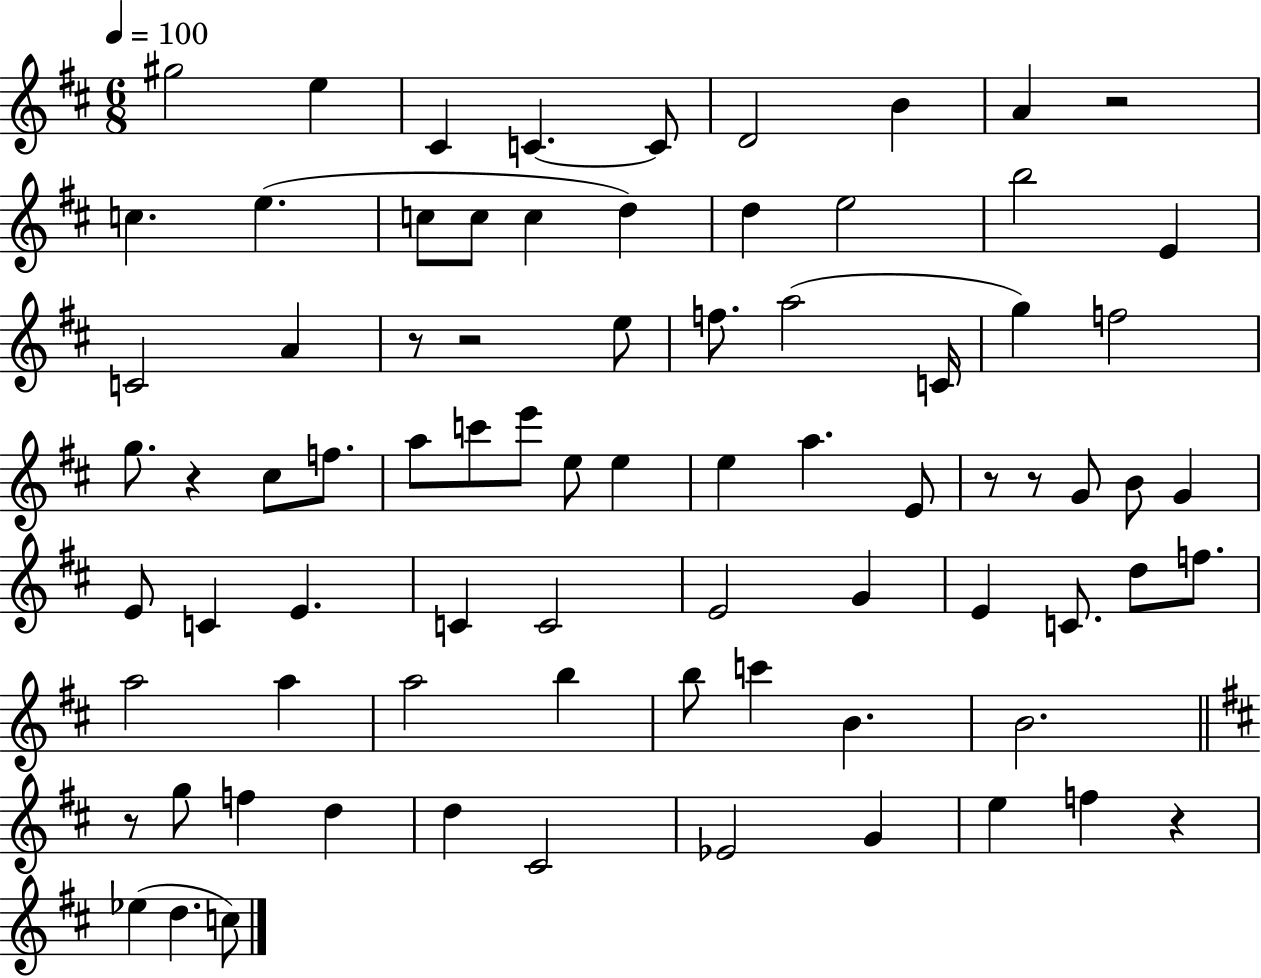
{
  \clef treble
  \numericTimeSignature
  \time 6/8
  \key d \major
  \tempo 4 = 100
  gis''2 e''4 | cis'4 c'4.~ c'8 | d'2 b'4 | a'4 r2 | \break c''4. e''4.( | c''8 c''8 c''4 d''4) | d''4 e''2 | b''2 e'4 | \break c'2 a'4 | r8 r2 e''8 | f''8. a''2( c'16 | g''4) f''2 | \break g''8. r4 cis''8 f''8. | a''8 c'''8 e'''8 e''8 e''4 | e''4 a''4. e'8 | r8 r8 g'8 b'8 g'4 | \break e'8 c'4 e'4. | c'4 c'2 | e'2 g'4 | e'4 c'8. d''8 f''8. | \break a''2 a''4 | a''2 b''4 | b''8 c'''4 b'4. | b'2. | \break \bar "||" \break \key b \minor r8 g''8 f''4 d''4 | d''4 cis'2 | ees'2 g'4 | e''4 f''4 r4 | \break ees''4( d''4. c''8) | \bar "|."
}